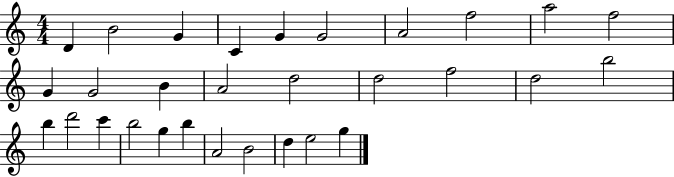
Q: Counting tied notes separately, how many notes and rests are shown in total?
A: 30